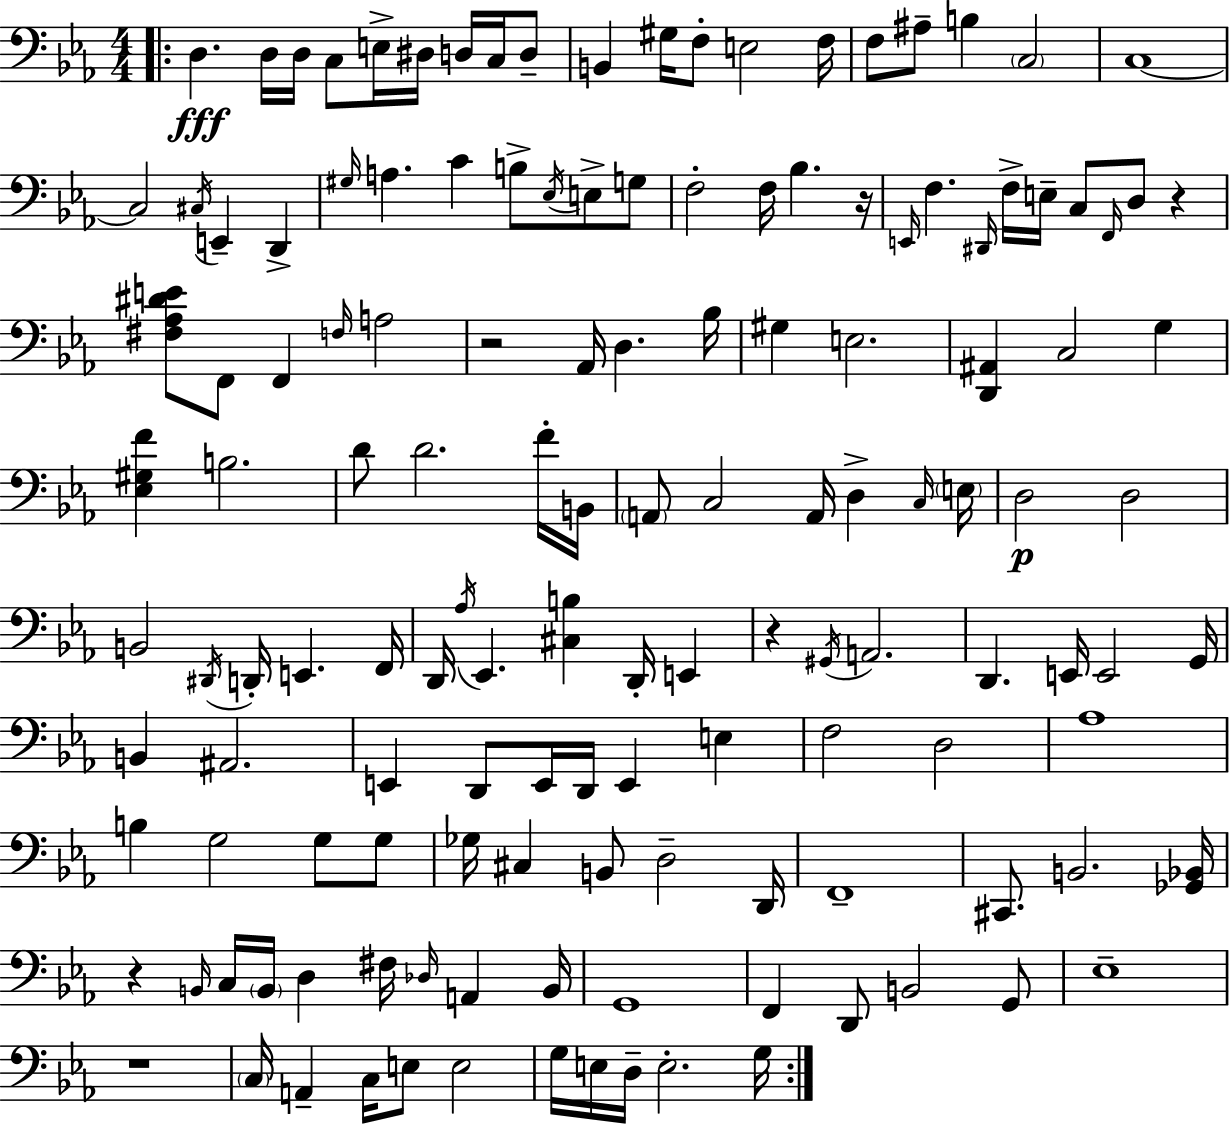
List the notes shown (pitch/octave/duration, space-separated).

D3/q. D3/s D3/s C3/e E3/s D#3/s D3/s C3/s D3/e B2/q G#3/s F3/e E3/h F3/s F3/e A#3/e B3/q C3/h C3/w C3/h {C#3/s} E2/q D2/q {G#3/s} A3/q. C4/q B3/e {Eb3/s} E3/e G3/e F3/h F3/s Bb3/q. R/s {E2/s} F3/q. {D#2/s} F3/s E3/s C3/e {F2/s} D3/e R/q [F#3,Ab3,D#4,E4]/e F2/e F2/q {F3/s} A3/h R/h Ab2/s D3/q. Bb3/s G#3/q E3/h. [D2,A#2]/q C3/h G3/q [Eb3,G#3,F4]/q B3/h. D4/e D4/h. F4/s B2/s A2/e C3/h A2/s D3/q {C3/s} E3/s D3/h D3/h B2/h {D#2/s} D2/s E2/q. F2/s D2/s {Ab3/s} Eb2/q. [C#3,B3]/q D2/s E2/q R/q {G#2/s} A2/h. D2/q. E2/s E2/h G2/s B2/q A#2/h. E2/q D2/e E2/s D2/s E2/q E3/q F3/h D3/h Ab3/w B3/q G3/h G3/e G3/e Gb3/s C#3/q B2/e D3/h D2/s F2/w C#2/e. B2/h. [Gb2,Bb2]/s R/q {B2/s} C3/s B2/s D3/q F#3/s {Db3/s} A2/q B2/s G2/w F2/q D2/e B2/h G2/e Eb3/w R/w C3/s A2/q C3/s E3/e E3/h G3/s E3/s D3/s E3/h. G3/s